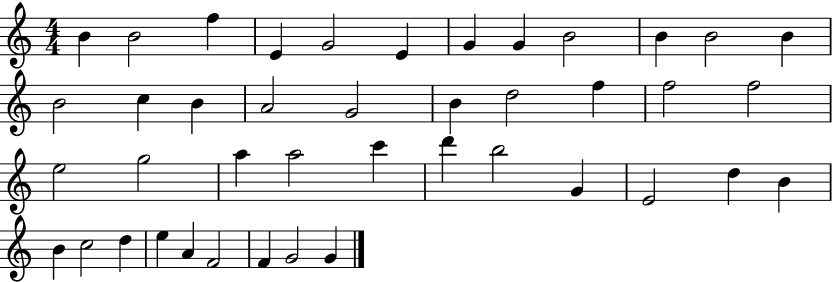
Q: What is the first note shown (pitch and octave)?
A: B4